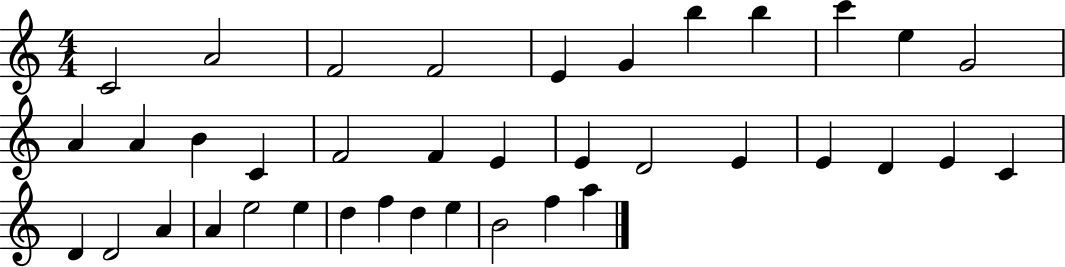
X:1
T:
M:4/4
L:1/8
K:C
C4 A4 | F4 F4 | E2 G2 b2 b2 | c'2 e2 G4 |
A2 A2 B2 C2 | F4 F2 E2 | E2 D4 E2 | E2 D2 E2 C2 |
D2 D4 A2 | A2 e4 e2 | d2 f2 d2 e2 | B4 f2 a2 |]